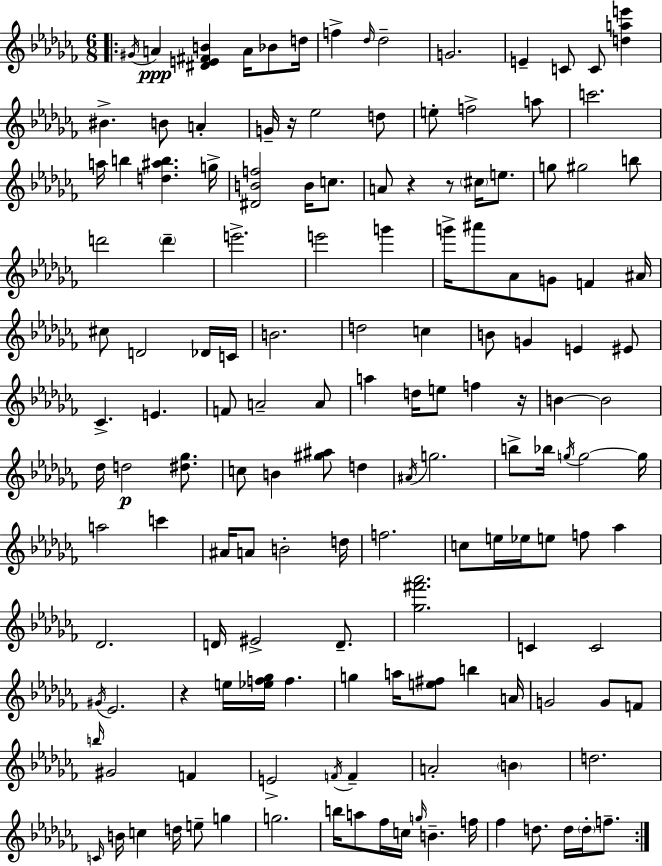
{
  \clef treble
  \numericTimeSignature
  \time 6/8
  \key aes \minor
  \repeat volta 2 { \bar ".|:" \acciaccatura { gis'16 }\ppp a'4 <dis' e' fis' b'>4 a'16 bes'8 d''16 | f''4-> \grace { des''16 } des''2-- | g'2. | e'4-- c'8 c'8 <d'' a'' e'''>4 | \break bis'4.-> b'8 a'4-. | g'16-- r16 ees''2 d''8 | e''8-. f''2-> a''8 | c'''2. | \break a''16 b''4 <d'' ais'' b''>4. g''16-> | <dis' b' f''>2 b'16 c''8. | a'8 r4 r8 \parenthesize cis''16 e''8. | g''8 gis''2 b''8 | \break d'''2 \parenthesize d'''4-- | e'''2.-> | e'''2 g'''4 | g'''16-> ais'''8 aes'8 g'8 f'4 ais'16 | \break cis''8 d'2 des'16 c'16 | b'2. | d''2 c''4 | b'8 g'4 e'4 eis'8 | \break ces'4.-> e'4. | f'8 a'2-- a'8 | a''4 d''16 e''8 f''4 r16 | b'4~ b'2 | \break des''16 d''2\p <dis'' ges''>8. | c''8 b'4 <gis'' ais''>8 d''4 | \acciaccatura { ais'16 } g''2. | b''8-> bes''16 \acciaccatura { g''16 } g''2~ g''16 | \break a''2 c'''4 | ais'16 a'8 b'2-. d''16 | f''2. | c''8 e''16 ees''16 e''8 f''8 aes''4 | \break des'2. | d'16 eis'2-> d'8.-- | <ges'' fis''' aes'''>2. | c'4 c'2 | \break \acciaccatura { gis'16 } ees'2. | r4 e''16 <ees'' f'' ges''>16 f''4. | g''4 a''16 <e'' fis''>8 b''4 a'16 | g'2 g'8 f'8 | \break \grace { b''16 } gis'2 f'4 | e'2-> \acciaccatura { f'16 } f'4-- | a'2-. \parenthesize b'4 | d''2. | \break \grace { c'16 } b'16 c''4 d''16 e''8-- g''4 | g''2. | b''16 a''8 fes''16 c''16 \grace { g''16 } b'4.-- f''16 | fes''4 d''8. d''16 \parenthesize d''16-. f''8.-- | \break }
}